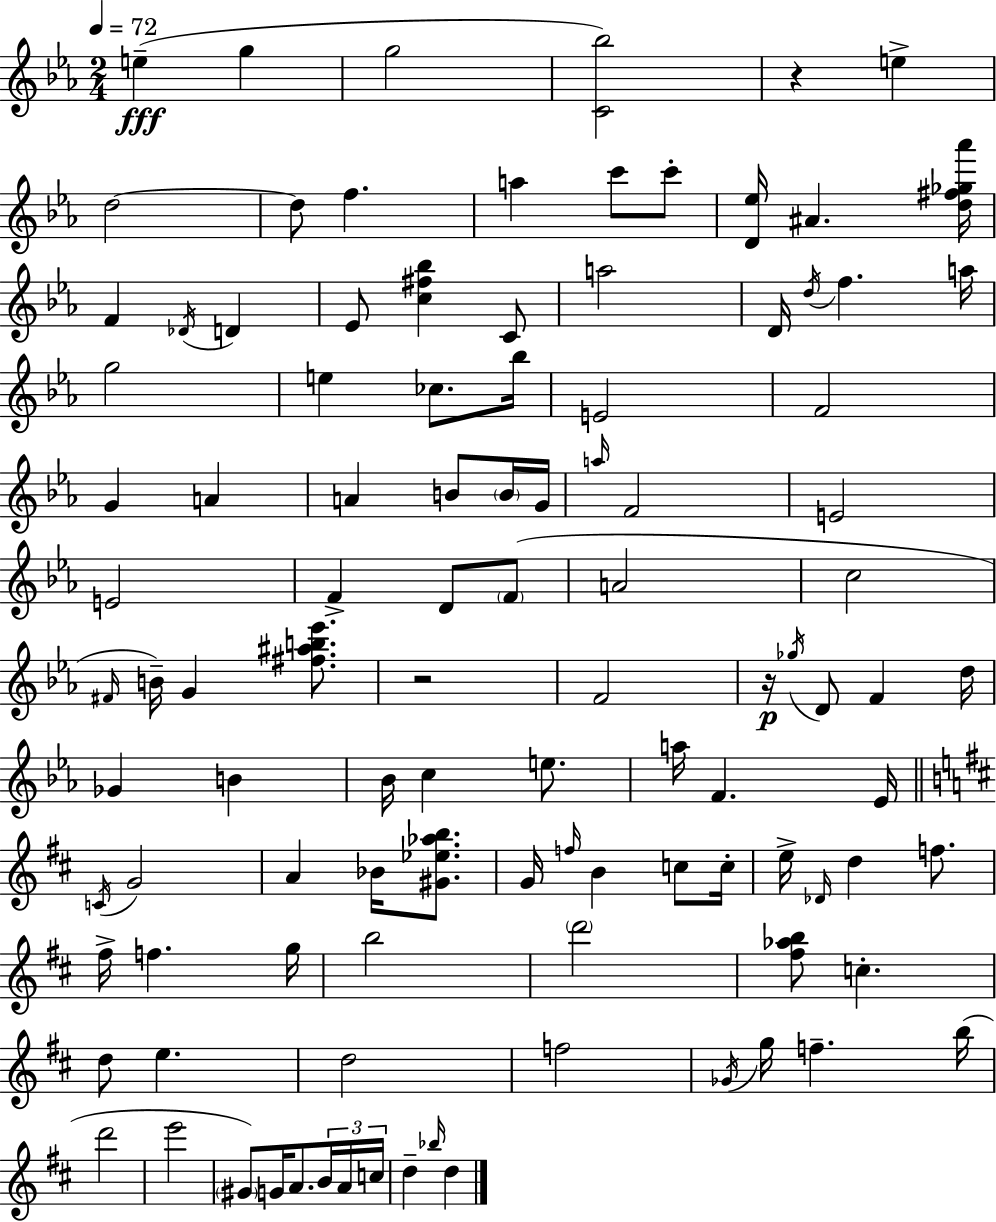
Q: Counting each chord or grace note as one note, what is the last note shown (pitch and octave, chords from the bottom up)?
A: D5